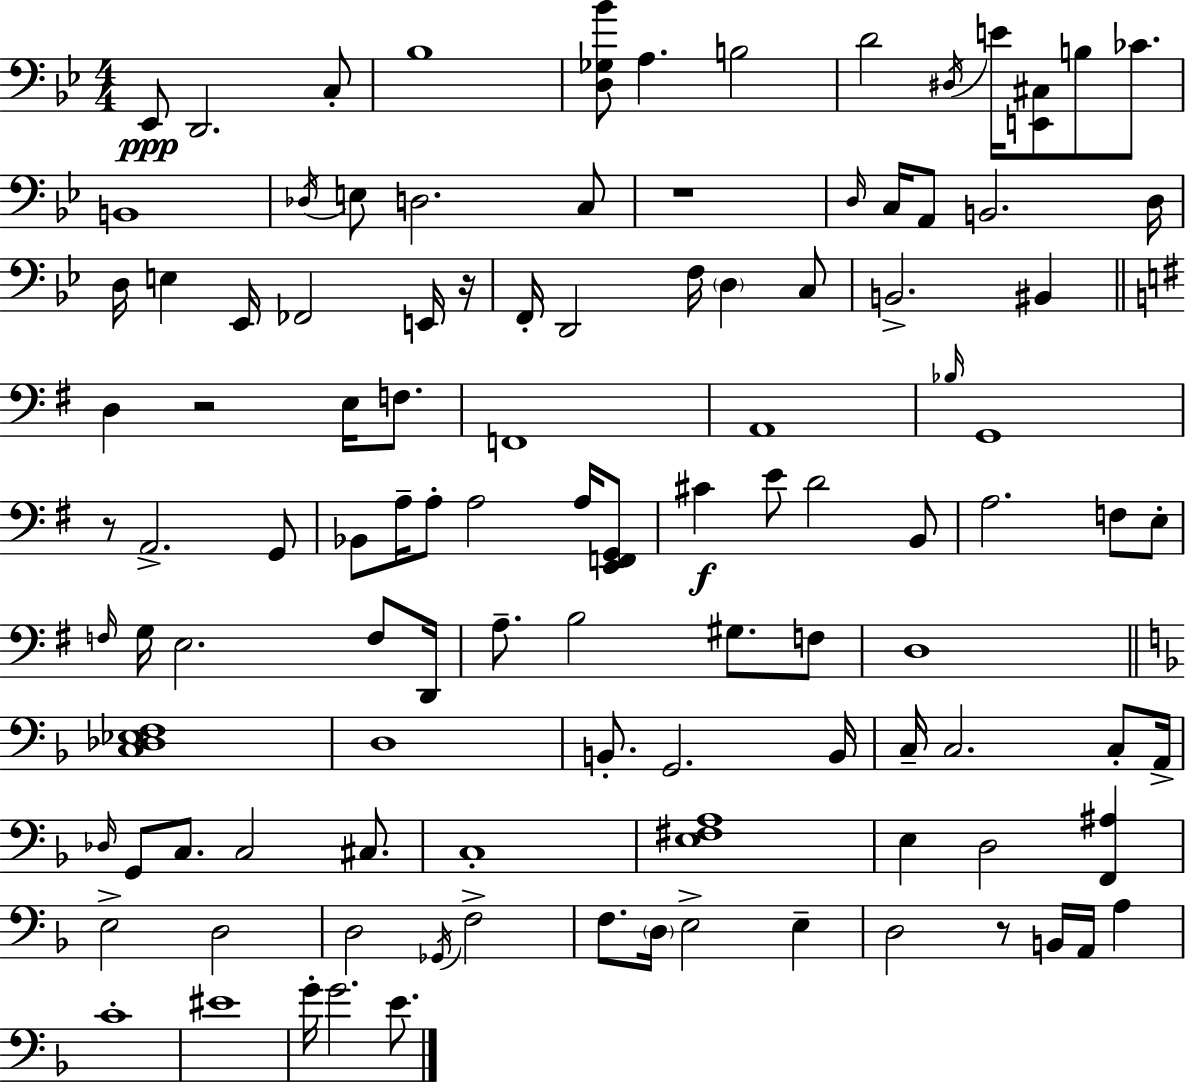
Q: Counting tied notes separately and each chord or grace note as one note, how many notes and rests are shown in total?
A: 109